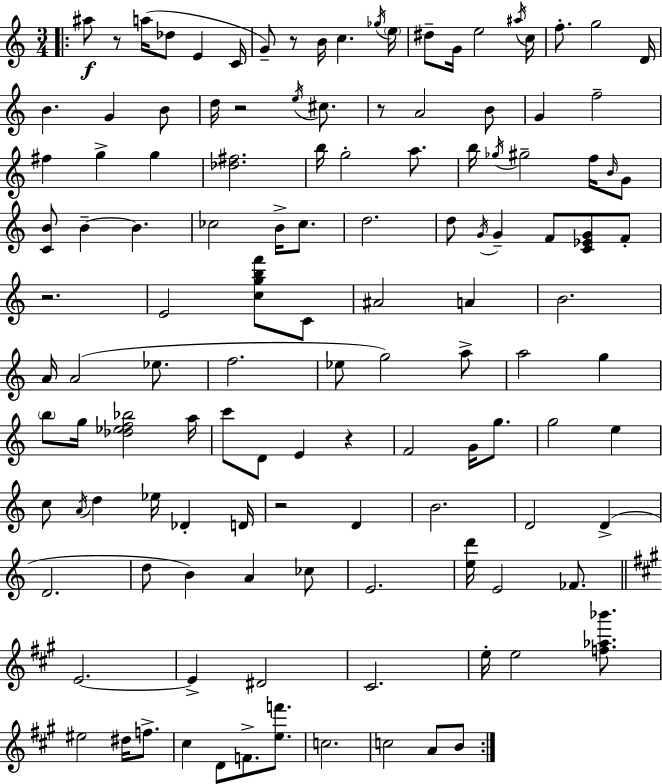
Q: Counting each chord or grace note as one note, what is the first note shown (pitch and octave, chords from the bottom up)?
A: A#5